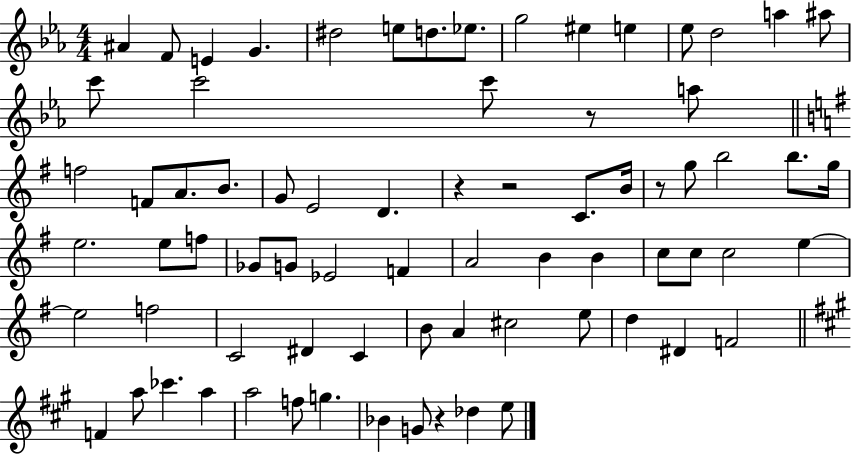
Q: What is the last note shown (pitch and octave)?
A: E5